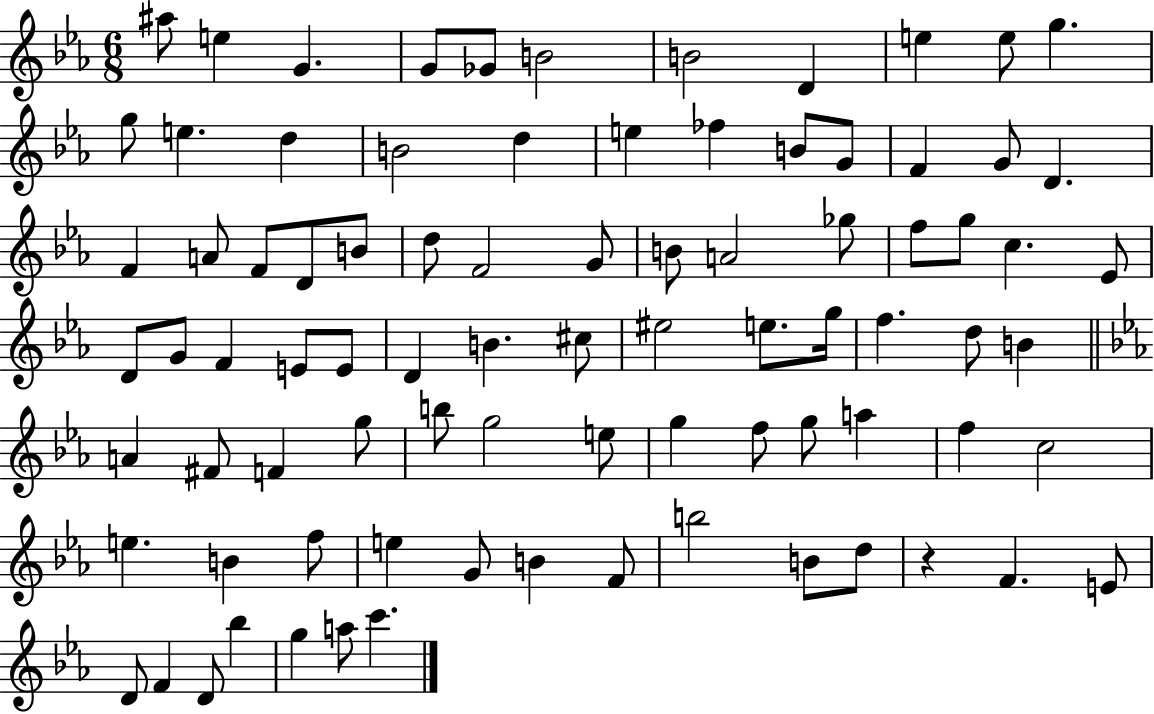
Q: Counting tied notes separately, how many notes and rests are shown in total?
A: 85